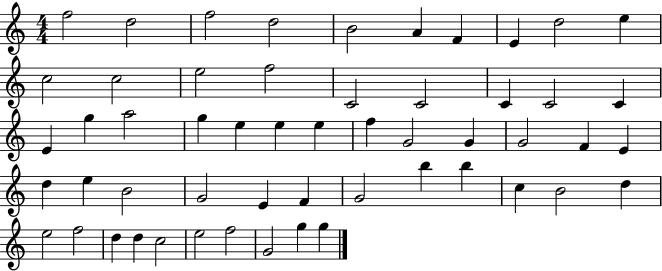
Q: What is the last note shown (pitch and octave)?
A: G5